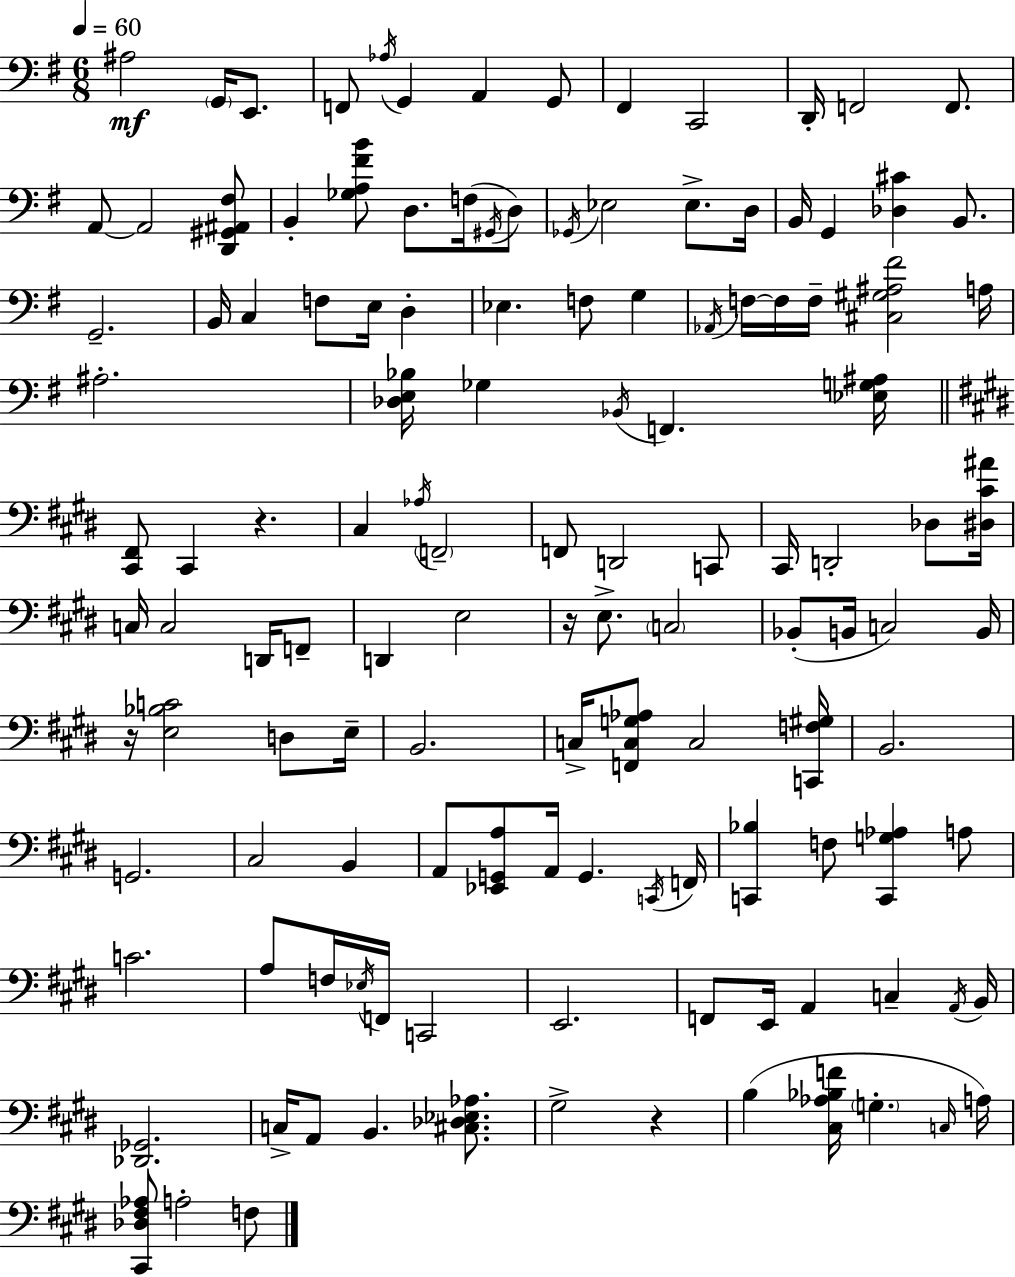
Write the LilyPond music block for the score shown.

{
  \clef bass
  \numericTimeSignature
  \time 6/8
  \key e \minor
  \tempo 4 = 60
  ais2\mf \parenthesize g,16 e,8. | f,8 \acciaccatura { aes16 } g,4 a,4 g,8 | fis,4 c,2 | d,16-. f,2 f,8. | \break a,8~ a,2 <d, gis, ais, fis>8 | b,4-. <ges a fis' b'>8 d8. f16( \acciaccatura { gis,16 } d8) | \acciaccatura { ges,16 } ees2 ees8.-> d16 | b,16 g,4 <des cis'>4 b,8. | \break g,2.-- | b,16 c4 f8 e16 d4-. | ees4. f8 g4 | \acciaccatura { aes,16 } f16~ f16 f16-- <cis gis ais fis'>2 a16 | \break ais2.-. | <des e bes>16 ges4 \acciaccatura { bes,16 } f,4. <ees g ais>16 | \bar "||" \break \key e \major <cis, fis,>8 cis,4 r4. | cis4 \acciaccatura { aes16 } \parenthesize f,2-- | f,8 d,2 c,8 | cis,16 d,2-. des8 <dis cis' ais'>16 | \break c16 c2 d,16 f,8-- | d,4 e2 | r16 e8.-> \parenthesize c2 | bes,8-.( b,16 c2) b,16 | \break r16 <e bes c'>2 d8 e16-- | b,2. | c16-> <f, c g aes>8 c2 <c, f gis>16 | b,2. | \break g,2. | cis2 b,4 | a,8 <ees, g, a>8 a,16 g,4. \acciaccatura { c,16 } f,16 | <c, bes>4 f8 <c, g aes>4 a8 | \break c'2. | a8 f16 \acciaccatura { ees16 } f,16 c,2 | e,2. | f,8 e,16 a,4 c4-- \acciaccatura { a,16 } b,16 | \break <des, ges,>2. | c16-> a,8 b,4. <cis des ees aes>8. | gis2-> r4 | b4( <cis aes bes f'>16 \parenthesize g4.-. \grace { c16 } a16) | \break <cis, des fis aes>8 a2-. f8 | \bar "|."
}